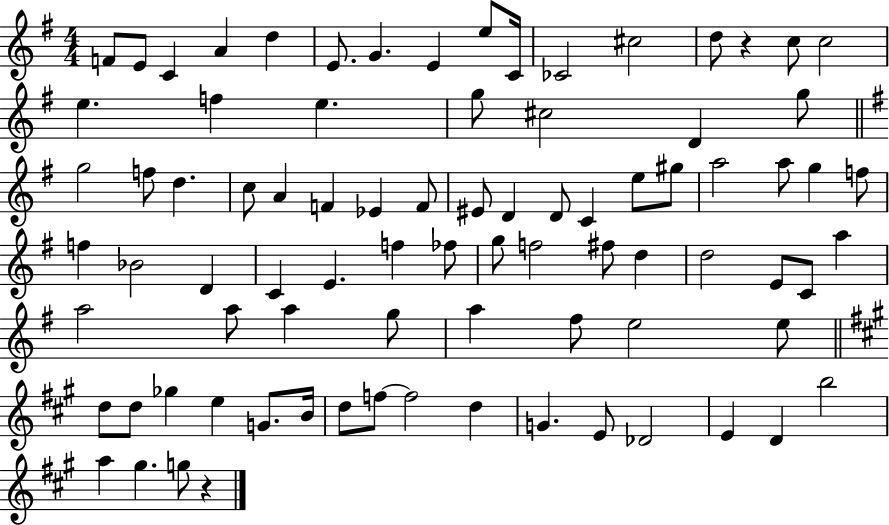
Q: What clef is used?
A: treble